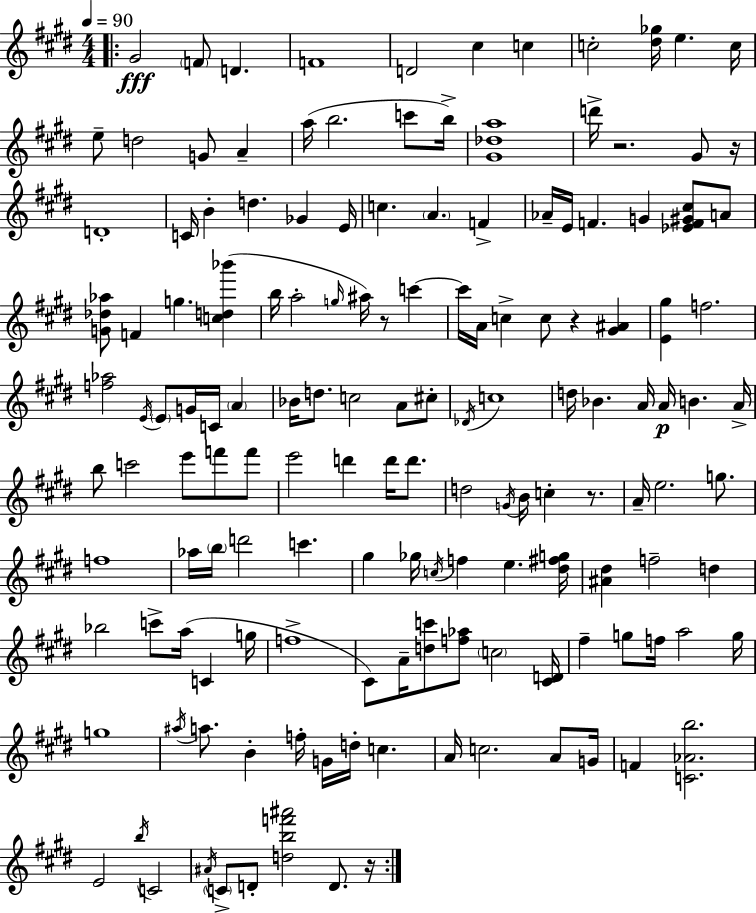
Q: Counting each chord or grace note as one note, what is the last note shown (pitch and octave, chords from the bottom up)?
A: D4